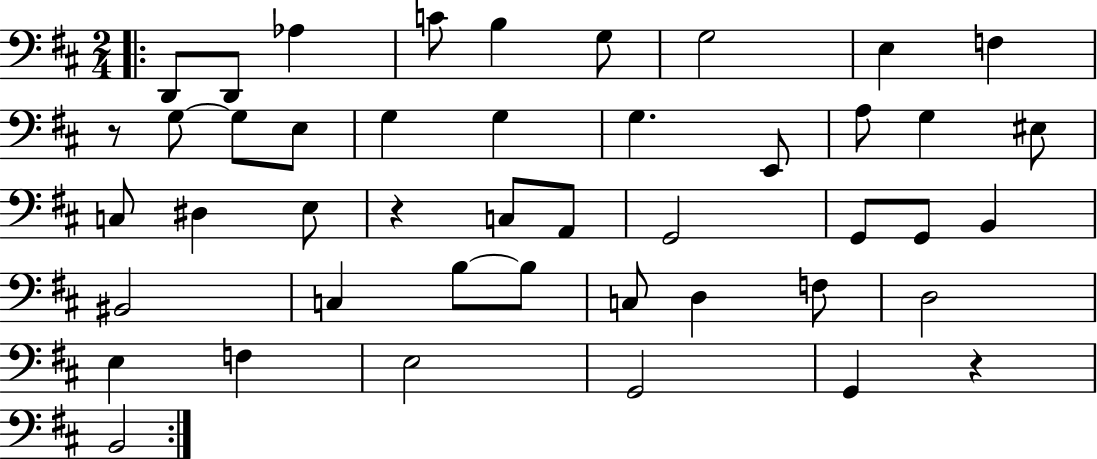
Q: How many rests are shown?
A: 3